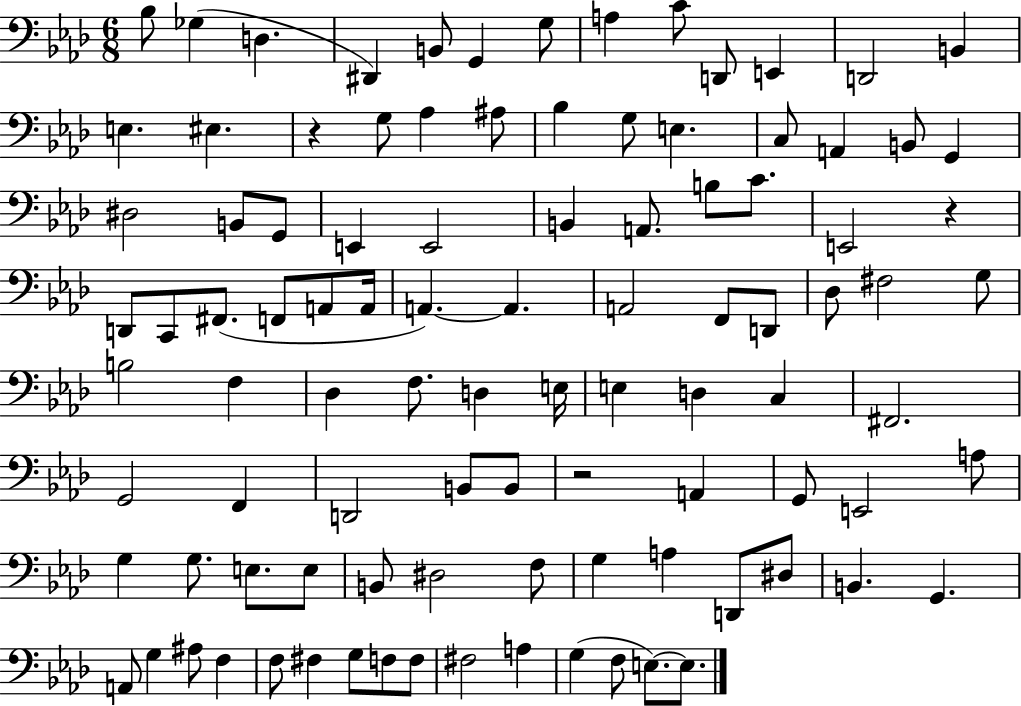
{
  \clef bass
  \numericTimeSignature
  \time 6/8
  \key aes \major
  bes8 ges4( d4. | dis,4) b,8 g,4 g8 | a4 c'8 d,8 e,4 | d,2 b,4 | \break e4. eis4. | r4 g8 aes4 ais8 | bes4 g8 e4. | c8 a,4 b,8 g,4 | \break dis2 b,8 g,8 | e,4 e,2 | b,4 a,8. b8 c'8. | e,2 r4 | \break d,8 c,8 fis,8.( f,8 a,8 a,16 | a,4.~) a,4. | a,2 f,8 d,8 | des8 fis2 g8 | \break b2 f4 | des4 f8. d4 e16 | e4 d4 c4 | fis,2. | \break g,2 f,4 | d,2 b,8 b,8 | r2 a,4 | g,8 e,2 a8 | \break g4 g8. e8. e8 | b,8 dis2 f8 | g4 a4 d,8 dis8 | b,4. g,4. | \break a,8 g4 ais8 f4 | f8 fis4 g8 f8 f8 | fis2 a4 | g4( f8 e8.~) e8. | \break \bar "|."
}